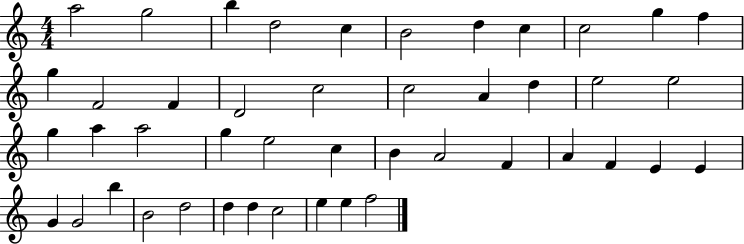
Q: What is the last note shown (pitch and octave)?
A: F5